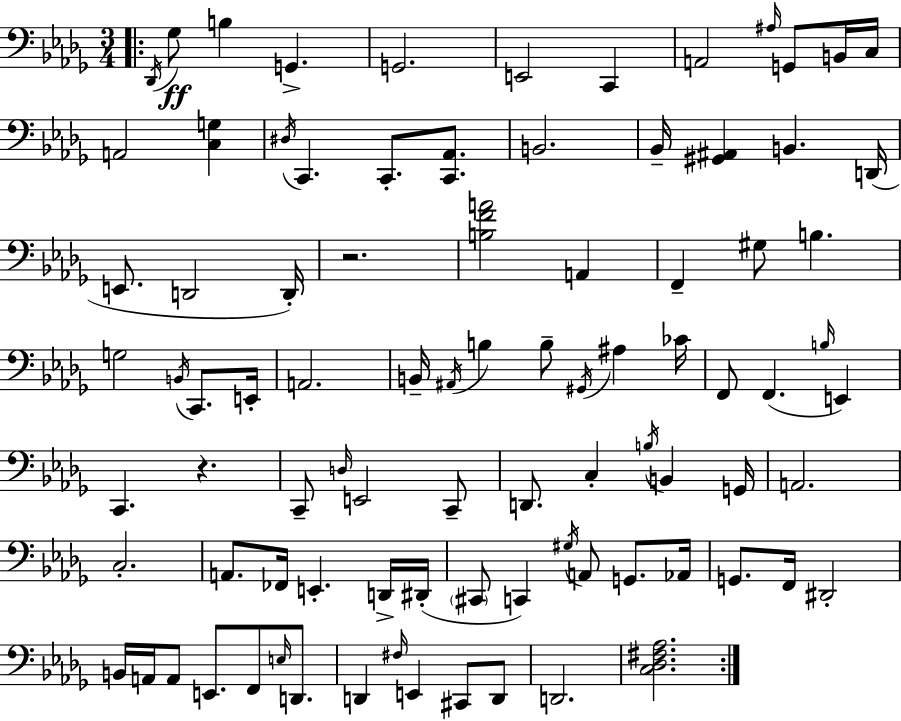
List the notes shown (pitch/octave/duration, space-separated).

{Db2/s} Gb3/e B3/q G2/q. G2/h. E2/h C2/q A2/h {A#3/s} G2/e B2/s C3/s A2/h [C3,G3]/q {D#3/s} C2/q. C2/e. [C2,Ab2]/e. B2/h. Bb2/s [G#2,A#2]/q B2/q. D2/s E2/e. D2/h D2/s R/h. [B3,F4,A4]/h A2/q F2/q G#3/e B3/q. G3/h {B2/s} C2/e. E2/s A2/h. B2/s {A#2/s} B3/q B3/e {G#2/s} A#3/q Cb4/s F2/e F2/q. {B3/s} E2/q C2/q. R/q. C2/e {D3/s} E2/h C2/e D2/e. C3/q {B3/s} B2/q G2/s A2/h. C3/h. A2/e. Fb2/s E2/q. D2/s D#2/s C#2/e C2/q {G#3/s} A2/e G2/e. Ab2/s G2/e. F2/s D#2/h B2/s A2/s A2/e E2/e. F2/e {E3/s} D2/e. D2/q {F#3/s} E2/q C#2/e D2/e D2/h. [C3,Db3,F#3,Ab3]/h.